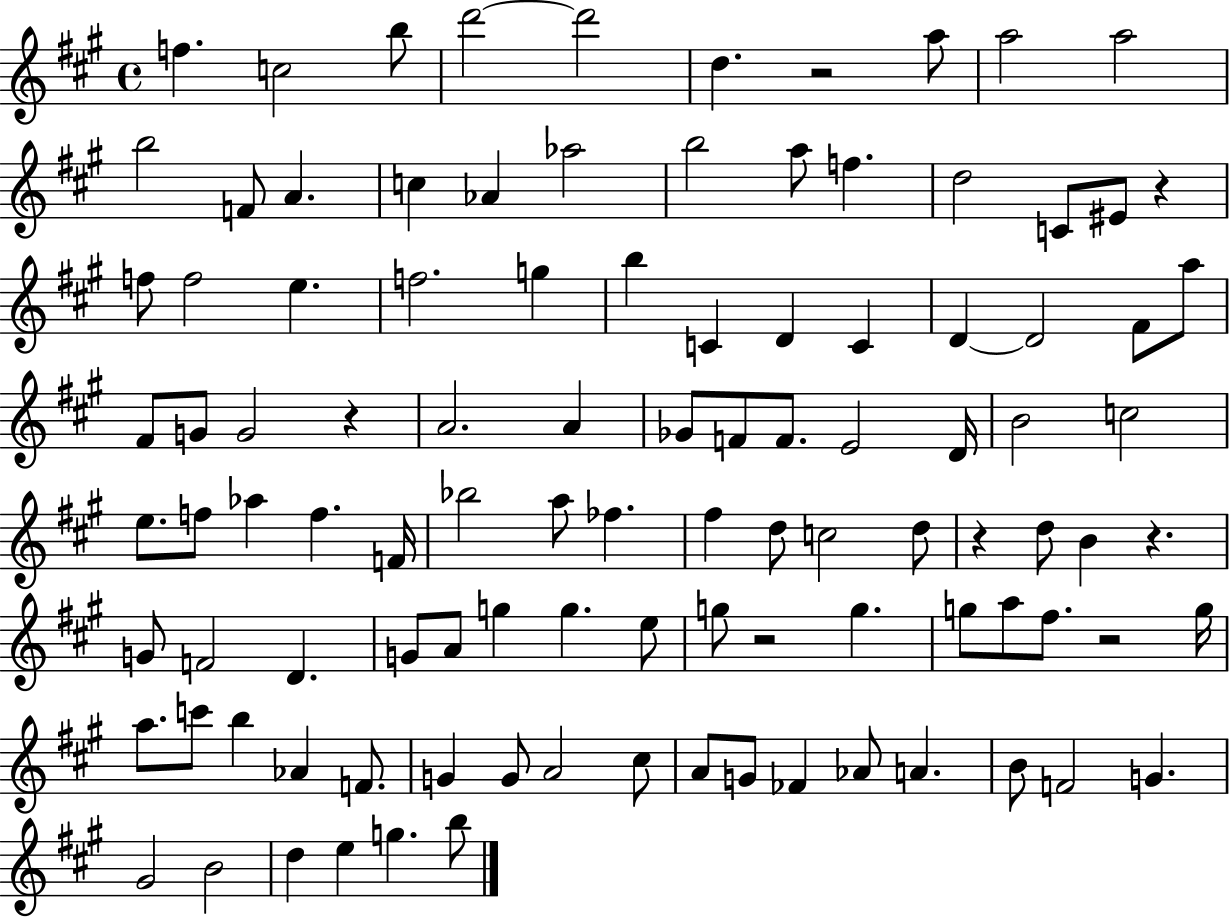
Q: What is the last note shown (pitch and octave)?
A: B5